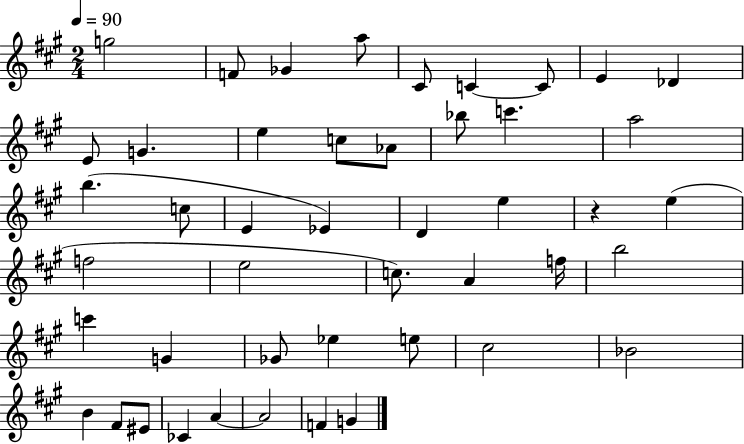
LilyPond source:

{
  \clef treble
  \numericTimeSignature
  \time 2/4
  \key a \major
  \tempo 4 = 90
  g''2 | f'8 ges'4 a''8 | cis'8 c'4~ c'8 | e'4 des'4 | \break e'8 g'4. | e''4 c''8 aes'8 | bes''8 c'''4. | a''2 | \break b''4.( c''8 | e'4 ees'4) | d'4 e''4 | r4 e''4( | \break f''2 | e''2 | c''8.) a'4 f''16 | b''2 | \break c'''4 g'4 | ges'8 ees''4 e''8 | cis''2 | bes'2 | \break b'4 fis'8 eis'8 | ces'4 a'4~ | a'2 | f'4 g'4 | \break \bar "|."
}